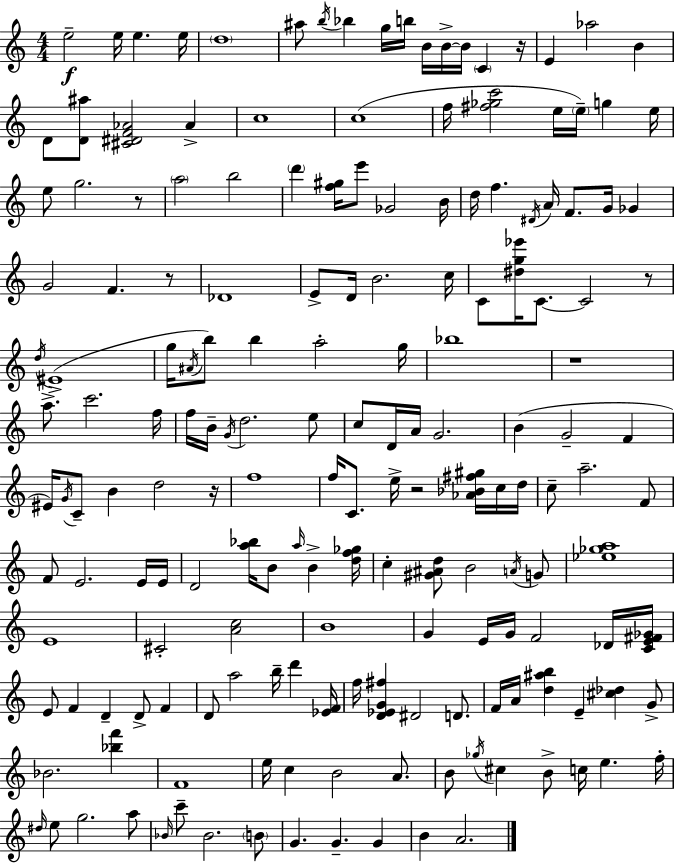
{
  \clef treble
  \numericTimeSignature
  \time 4/4
  \key c \major
  e''2--\f e''16 e''4. e''16 | \parenthesize d''1 | ais''8 \acciaccatura { b''16 } bes''4 g''16 b''16 b'16 b'16->~ b'16 \parenthesize c'4 r16 | e'4 aes''2 b'4 | \break d'8 <d' ais''>8 <cis' dis' f' aes'>2 aes'4-> | c''1 | c''1( | f''16 <fis'' ges'' c'''>2 e''16 \parenthesize e''16--) g''4 e''16 | \break e''8 g''2. r8 | \parenthesize a''2 b''2 | \parenthesize d'''4 <f'' gis''>16 e'''8 ges'2 b'16 | d''16 f''4. \acciaccatura { dis'16 } a'16 f'8. g'16 ges'4 | \break g'2 f'4. r8 | des'1 | e'8-> d'16 b'2. c''16 | c'8 <dis'' g'' ees'''>16 c'8.~ c'2 r8 | \break \acciaccatura { d''16 } eis'1->( | g''16 \acciaccatura { ais'16 } b''8) b''4 a''2-. g''16 | bes''1 | r1 | \break a''8.-> c'''2. f''16 | f''16 b'16-- \acciaccatura { g'16 } d''2. e''8 | c''8 d'16 a'16 g'2. | b'4( g'2-- f'4 | \break eis'16) \acciaccatura { g'16 } c'8-- b'4 d''2 r16 | f''1 | f''16 c'8. e''16-> r2 <aes' bes' fis'' gis''>16 c''16 d''16 | c''8-- a''2.-- f'8 | \break f'8 e'2. e'16 e'16 | d'2 <a'' bes''>16 b'8 \grace { a''16 } b'4-> <d'' f'' ges''>16 | c''4-. <gis' ais' d''>8 b'2 \acciaccatura { a'16 } g'8 | <ees'' ges'' a''>1 | \break e'1 | cis'2-. <a' c''>2 | b'1 | g'4 e'16 g'16 f'2 des'16 <c' e' fis' ges'>16 | \break e'8 f'4 d'4-- d'8-> f'4 | d'8 a''2 b''16-- d'''4 <ees' f'>16 | f''16 <d' ees' g' fis''>4 dis'2 d'8. | f'16 a'16 <d'' ais'' b''>4 e'4-- <cis'' des''>4 g'8-> | \break bes'2. <bes'' f'''>4 | f'1 | e''16 c''4 b'2 a'8. | b'8 \acciaccatura { ges''16 } cis''4 b'8-> c''16 e''4. f''16-. | \break \grace { dis''16 } e''8 g''2. a''8 | \grace { bes'16 } c'''8-- bes'2. \parenthesize b'8 | g'4. g'4.-- g'4 | b'4 a'2. | \break \bar "|."
}